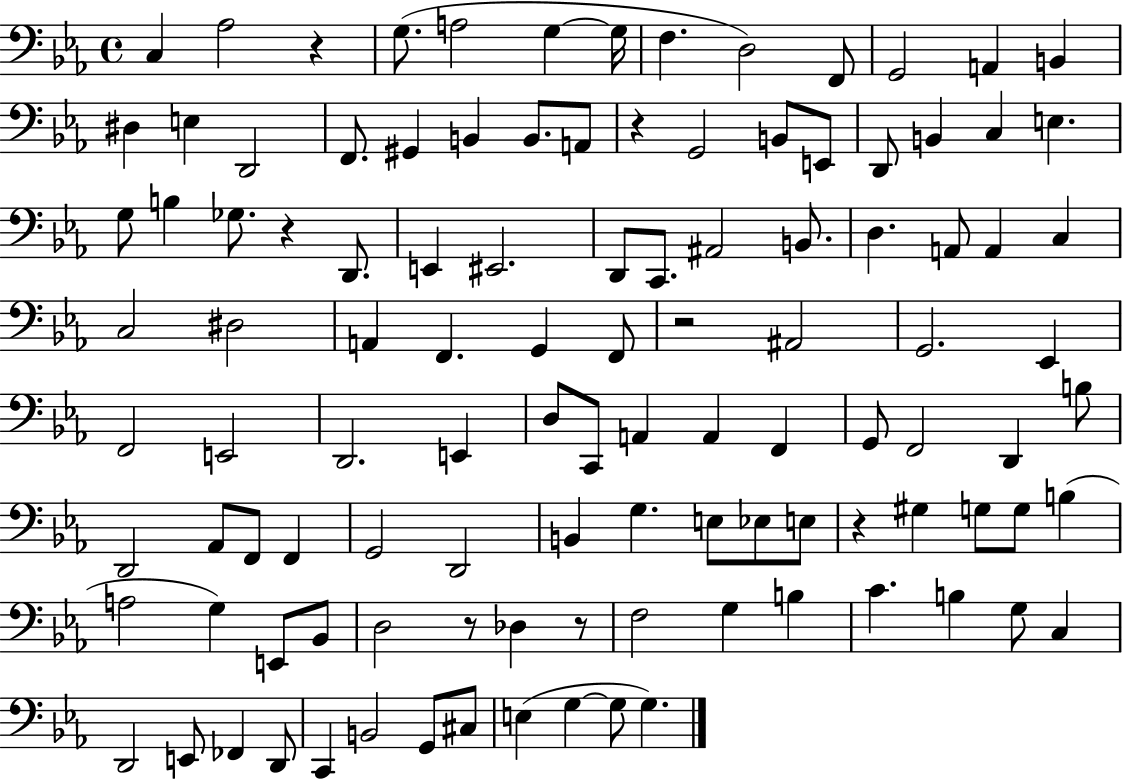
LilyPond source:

{
  \clef bass
  \time 4/4
  \defaultTimeSignature
  \key ees \major
  c4 aes2 r4 | g8.( a2 g4~ g16 | f4. d2) f,8 | g,2 a,4 b,4 | \break dis4 e4 d,2 | f,8. gis,4 b,4 b,8. a,8 | r4 g,2 b,8 e,8 | d,8 b,4 c4 e4. | \break g8 b4 ges8. r4 d,8. | e,4 eis,2. | d,8 c,8. ais,2 b,8. | d4. a,8 a,4 c4 | \break c2 dis2 | a,4 f,4. g,4 f,8 | r2 ais,2 | g,2. ees,4 | \break f,2 e,2 | d,2. e,4 | d8 c,8 a,4 a,4 f,4 | g,8 f,2 d,4 b8 | \break d,2 aes,8 f,8 f,4 | g,2 d,2 | b,4 g4. e8 ees8 e8 | r4 gis4 g8 g8 b4( | \break a2 g4) e,8 bes,8 | d2 r8 des4 r8 | f2 g4 b4 | c'4. b4 g8 c4 | \break d,2 e,8 fes,4 d,8 | c,4 b,2 g,8 cis8 | e4( g4~ g8 g4.) | \bar "|."
}